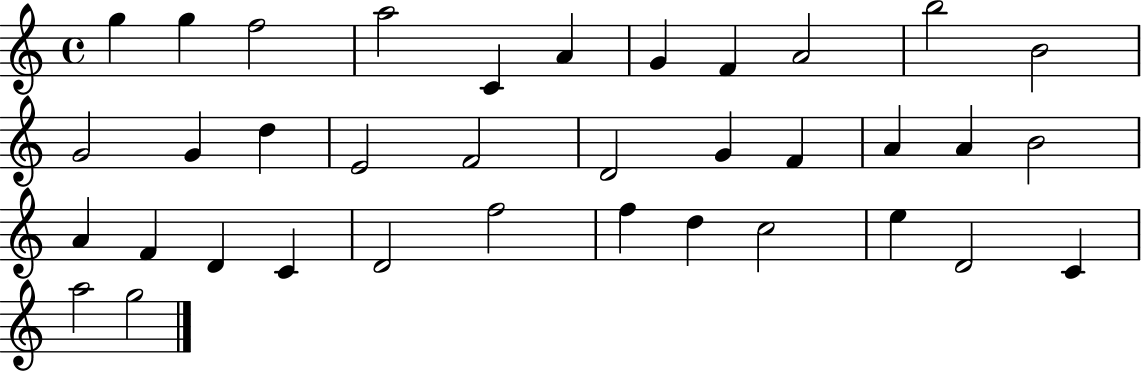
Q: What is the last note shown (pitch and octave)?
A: G5